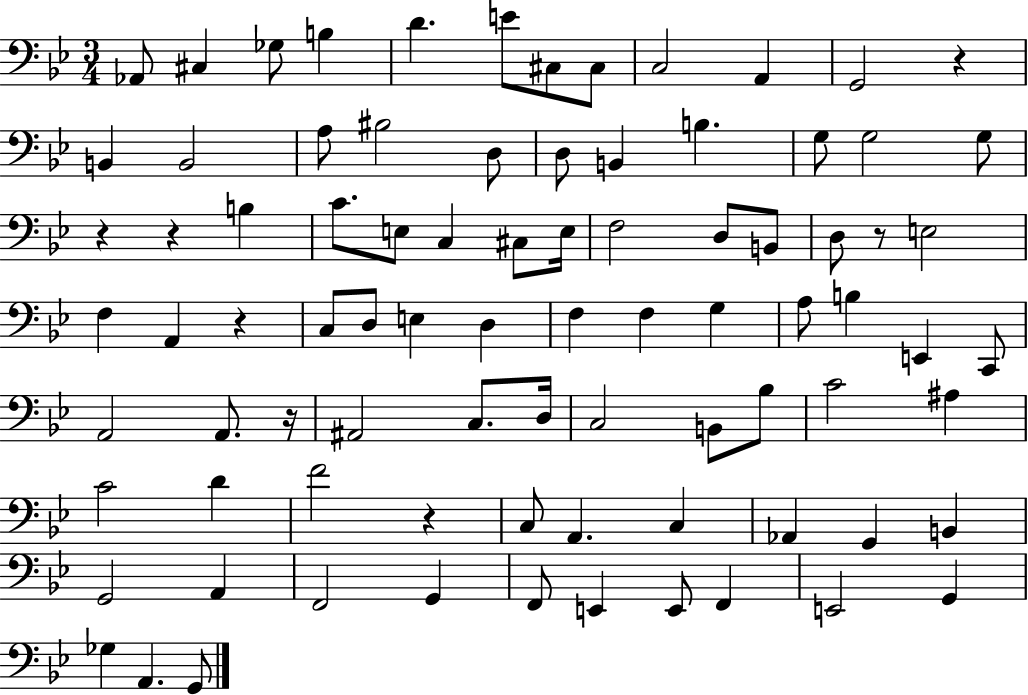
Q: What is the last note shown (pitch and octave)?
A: G2